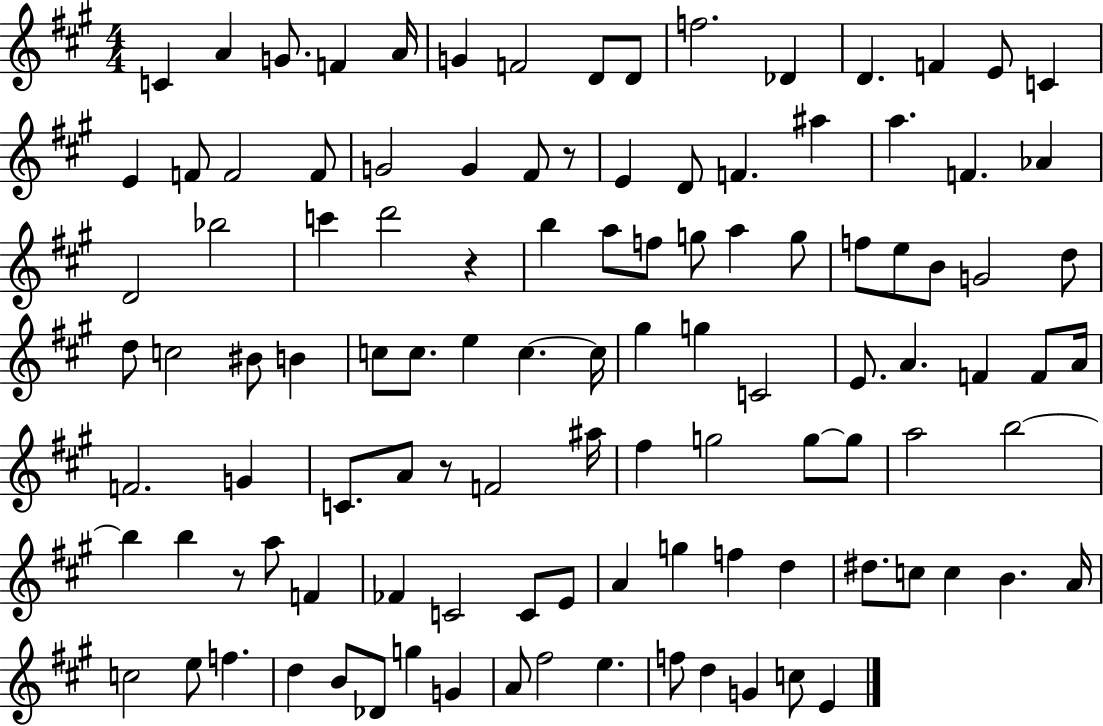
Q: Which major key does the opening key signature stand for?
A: A major